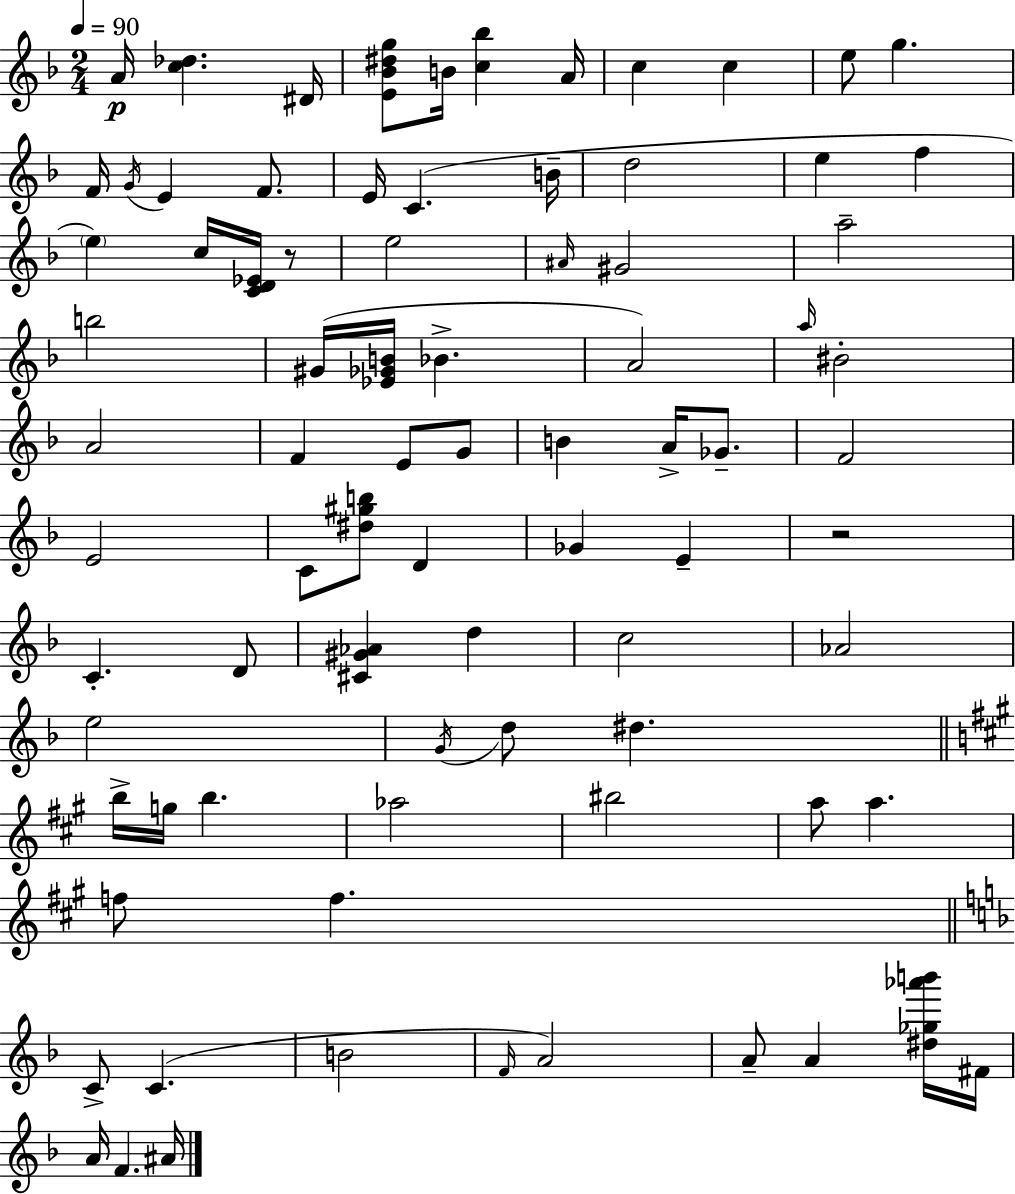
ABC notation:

X:1
T:
M:2/4
L:1/8
Q:1/4=90
K:Dm
!p!A/2 [c_d]3 ^D/2 | [EB^dg] =B/2 [c_b]2 A/2 | c2 c2 | e g3 |
F/2 {/G/2} E2 F3/2 | E/2 (C3 !tenuto!=B/2 | d4 | e2 f2 |
e2) c/2 [CD_E]/2 z | e4 | {^A/2} ^G4 | !tenuto!a4 |
=b4 | (^G/2 [_E_G=B]/2 !accent!_B3 | A4) | {a/2} .^B4 |
A4 | F2 E G | =B2 !accent!A/2 !tenuto!_G3/2 | F4 |
E4 | C [^d^g=b] =D2 | _G2 !tenuto!E2 | z4 |
.C3 D | [^C^G_A]2 d2 | c4 | _A4 |
e4 | {/G/2} d ^d3 ||
K:A
!accent!b/2 =g/2 b3 | _a4 | ^b4 | a a3 |
=f =f3 ||
K:F
!accent!C (C3 | =B4 | {F/2} A4) | !tenuto!A A2 [^d_g_a'=b']/2 ^F/2 |
A/2 F3 ^A/2 |]